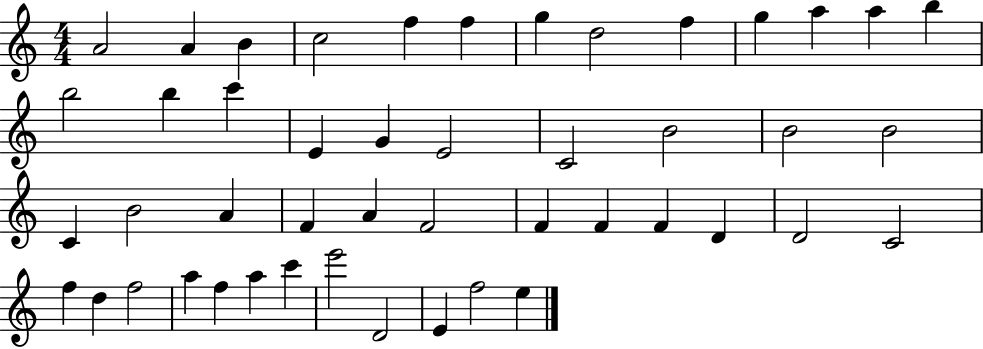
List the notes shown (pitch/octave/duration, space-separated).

A4/h A4/q B4/q C5/h F5/q F5/q G5/q D5/h F5/q G5/q A5/q A5/q B5/q B5/h B5/q C6/q E4/q G4/q E4/h C4/h B4/h B4/h B4/h C4/q B4/h A4/q F4/q A4/q F4/h F4/q F4/q F4/q D4/q D4/h C4/h F5/q D5/q F5/h A5/q F5/q A5/q C6/q E6/h D4/h E4/q F5/h E5/q